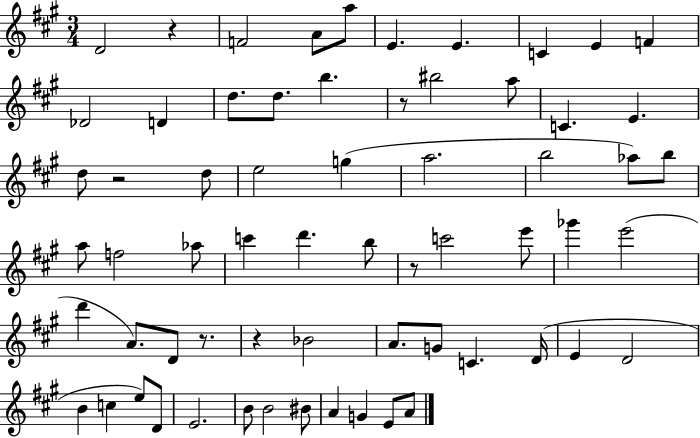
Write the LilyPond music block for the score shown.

{
  \clef treble
  \numericTimeSignature
  \time 3/4
  \key a \major
  d'2 r4 | f'2 a'8 a''8 | e'4. e'4. | c'4 e'4 f'4 | \break des'2 d'4 | d''8. d''8. b''4. | r8 bis''2 a''8 | c'4. e'4. | \break d''8 r2 d''8 | e''2 g''4( | a''2. | b''2 aes''8) b''8 | \break a''8 f''2 aes''8 | c'''4 d'''4. b''8 | r8 c'''2 e'''8 | ges'''4 e'''2( | \break d'''4 a'8.) d'8 r8. | r4 bes'2 | a'8. g'8 c'4. d'16( | e'4 d'2 | \break b'4 c''4 e''8) d'8 | e'2. | b'8 b'2 bis'8 | a'4 g'4 e'8 a'8 | \break \bar "|."
}